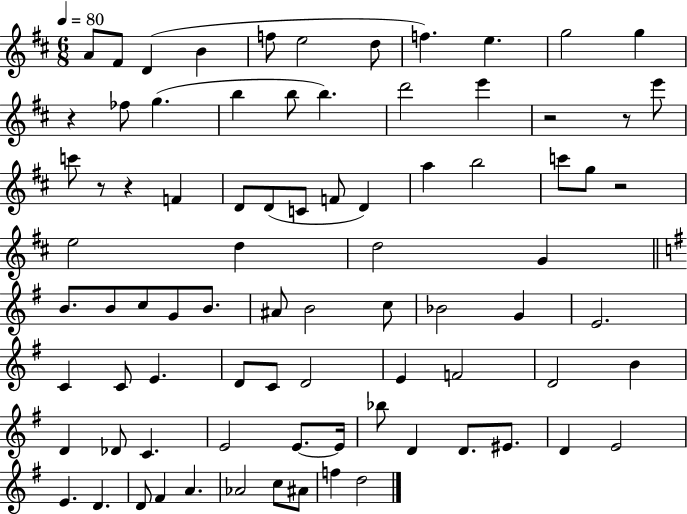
X:1
T:
M:6/8
L:1/8
Q:1/4=80
K:D
A F (D2 B2 | =f e4 d | =f3) e3 | g4 g2 |
z2 _f (g3 | b2 b b3) | d'4 e'2 | z4 z e' |
=c' z z2 =F2 | D (D =C =F D2) | a2 b4 | =c' g z4 |
e4 d2 | d4 G2 ||
K:G
B3/2 B c G B3/2 | ^A B4 c | _B4 G2 | E6 |
C2 C E3 | D C D4 | E2 =F4 | D4 B2 |
D2 _D C3 | E4 E3/2- E/2 | _b D2 D3/2 ^E3/2 | D2 E4 |
E3 D3 | D F2 A3 | _A4 c ^A | =f2 d4 |]